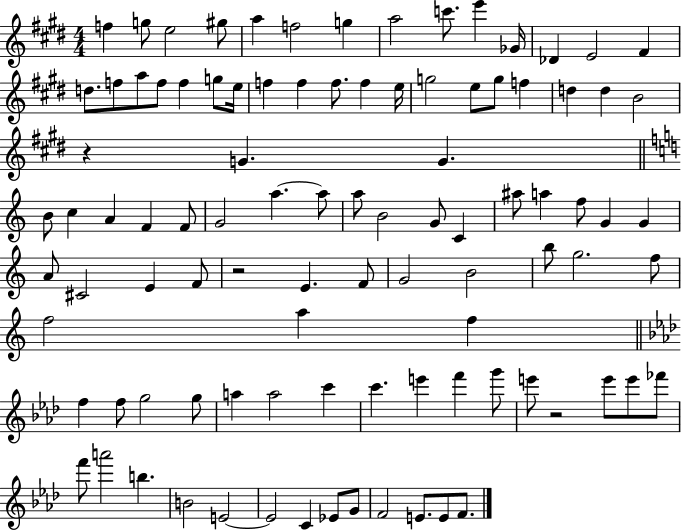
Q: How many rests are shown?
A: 3